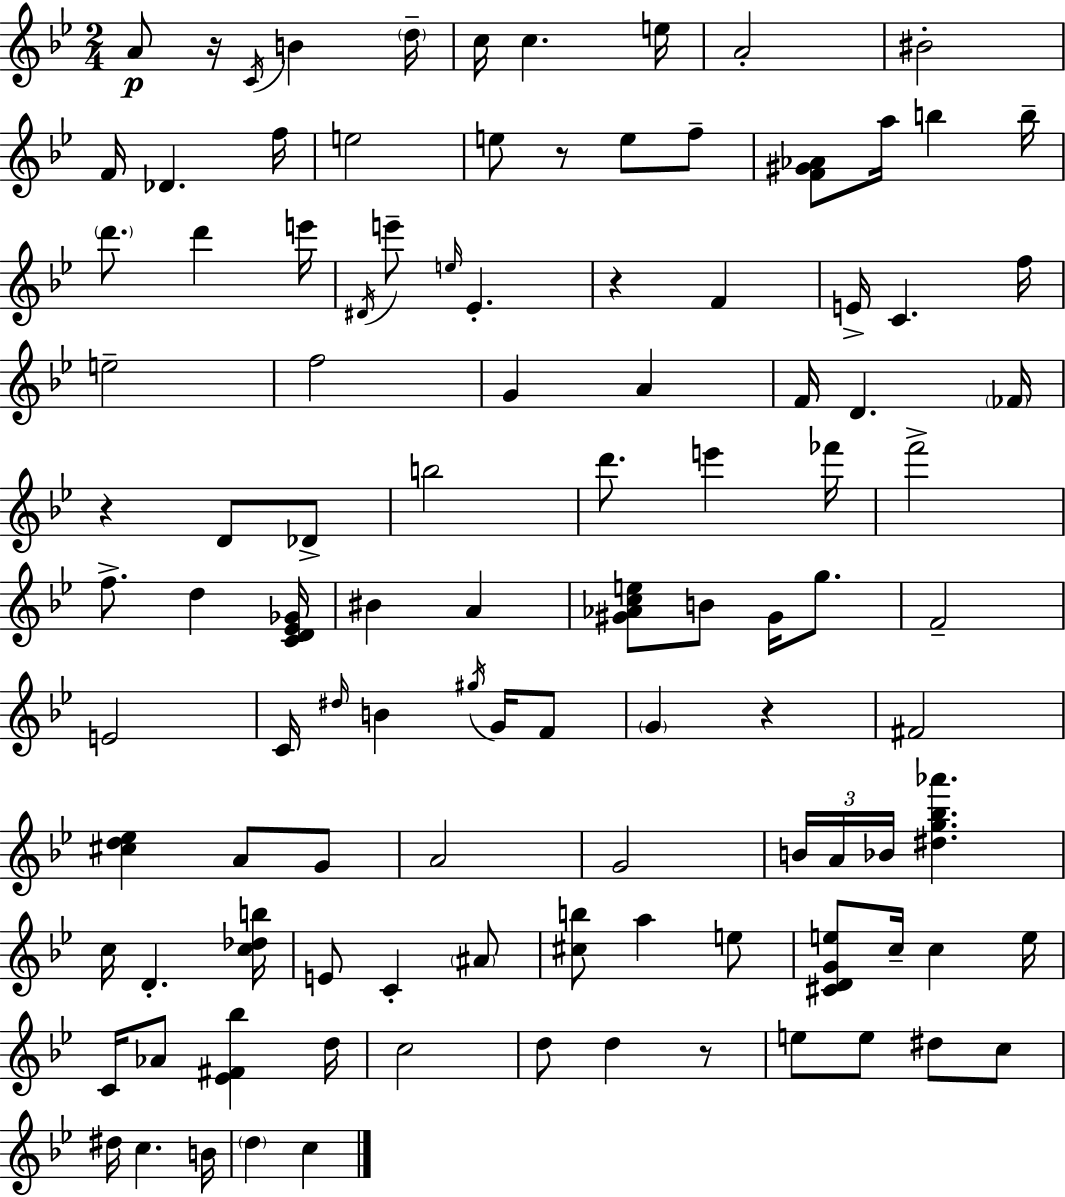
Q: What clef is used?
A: treble